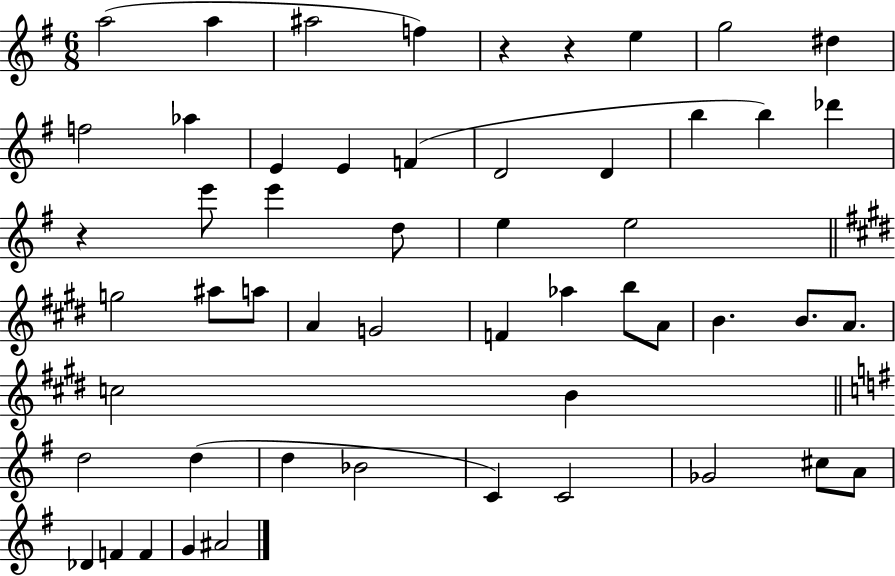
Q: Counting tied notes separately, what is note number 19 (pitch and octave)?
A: E6